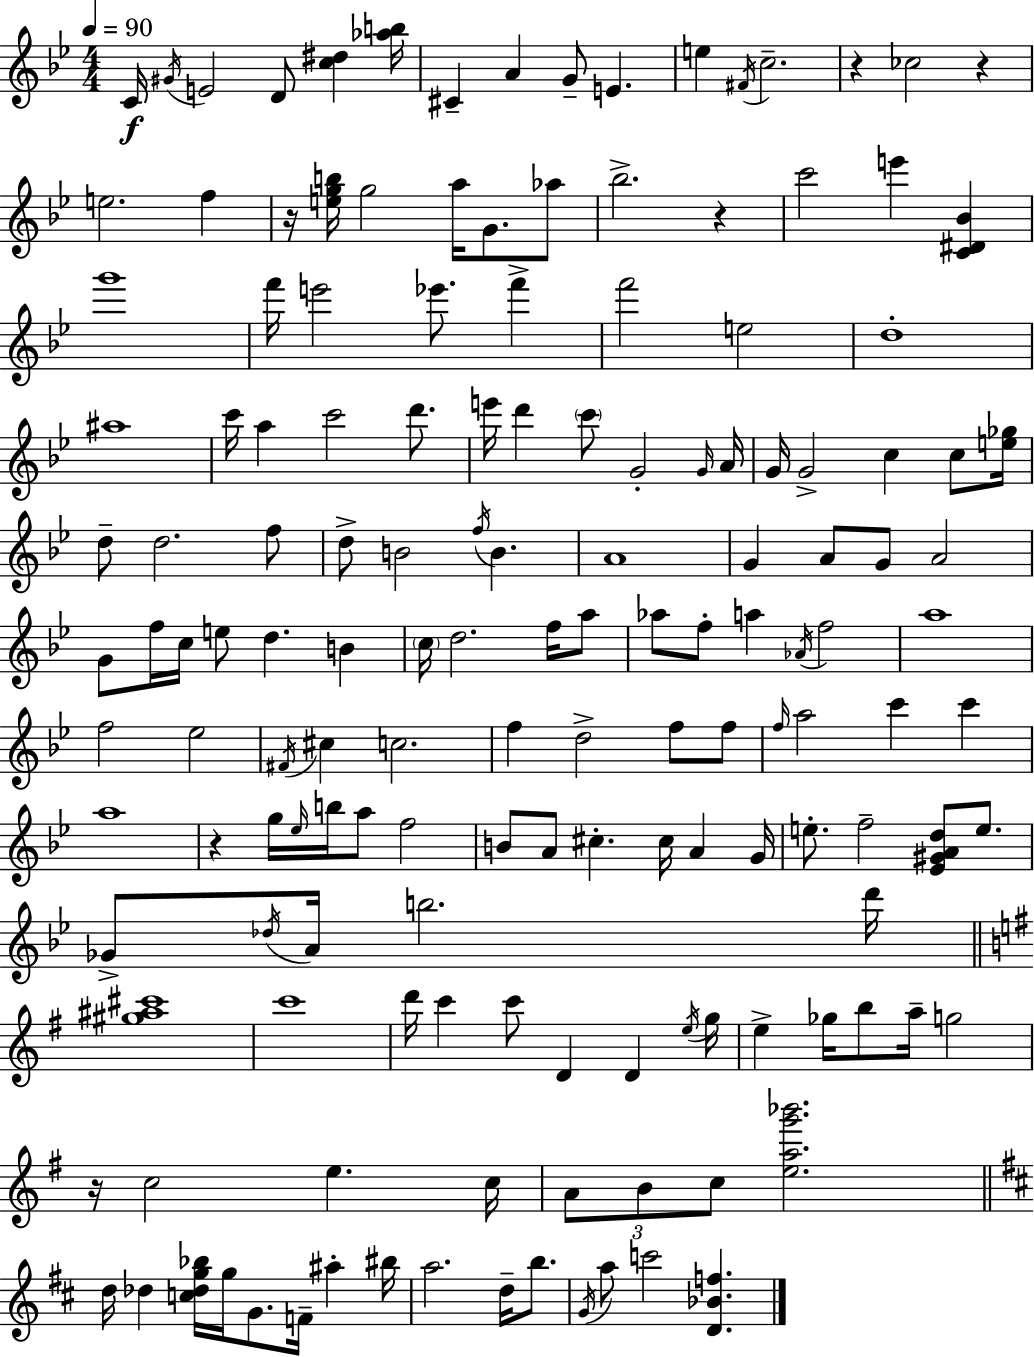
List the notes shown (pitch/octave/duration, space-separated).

C4/s {G#4/s} E4/h D4/e [C5,D#5]/q [Ab5,B5]/s C#4/q A4/q G4/e E4/q. E5/q {F#4/s} C5/h. R/q Cb5/h R/q E5/h. F5/q R/s [E5,G5,B5]/s G5/h A5/s G4/e. Ab5/e Bb5/h. R/q C6/h E6/q [C4,D#4,Bb4]/q G6/w F6/s E6/h Eb6/e. F6/q F6/h E5/h D5/w A#5/w C6/s A5/q C6/h D6/e. E6/s D6/q C6/e G4/h {G4/s} A4/s G4/s G4/h C5/q C5/e [E5,Gb5]/s D5/e D5/h. F5/e D5/e B4/h {F5/s} B4/q. A4/w G4/q A4/e G4/e A4/h G4/e F5/s C5/s E5/e D5/q. B4/q C5/s D5/h. F5/s A5/e Ab5/e F5/e A5/q {Ab4/s} F5/h A5/w F5/h Eb5/h {F#4/s} C#5/q C5/h. F5/q D5/h F5/e F5/e {F5/s} A5/h C6/q C6/q A5/w R/q G5/s {Eb5/s} B5/s A5/e F5/h B4/e A4/e C#5/q. C#5/s A4/q G4/s E5/e. F5/h [Eb4,G#4,A4,D5]/e E5/e. Gb4/e {Db5/s} A4/s B5/h. D6/s [G#5,A#5,C#6]/w C6/w D6/s C6/q C6/e D4/q D4/q {E5/s} G5/s E5/q Gb5/s B5/e A5/s G5/h R/s C5/h E5/q. C5/s 3(A4/e B4/e C5/e) [E5,A5,G6,Bb6]/h. D5/s Db5/q [C5,Db5,G5,Bb5]/s G5/s G4/e. F4/s A#5/q B#5/s A5/h. D5/s B5/e. {G4/s} A5/e C6/h [D4,Bb4,F5]/q.